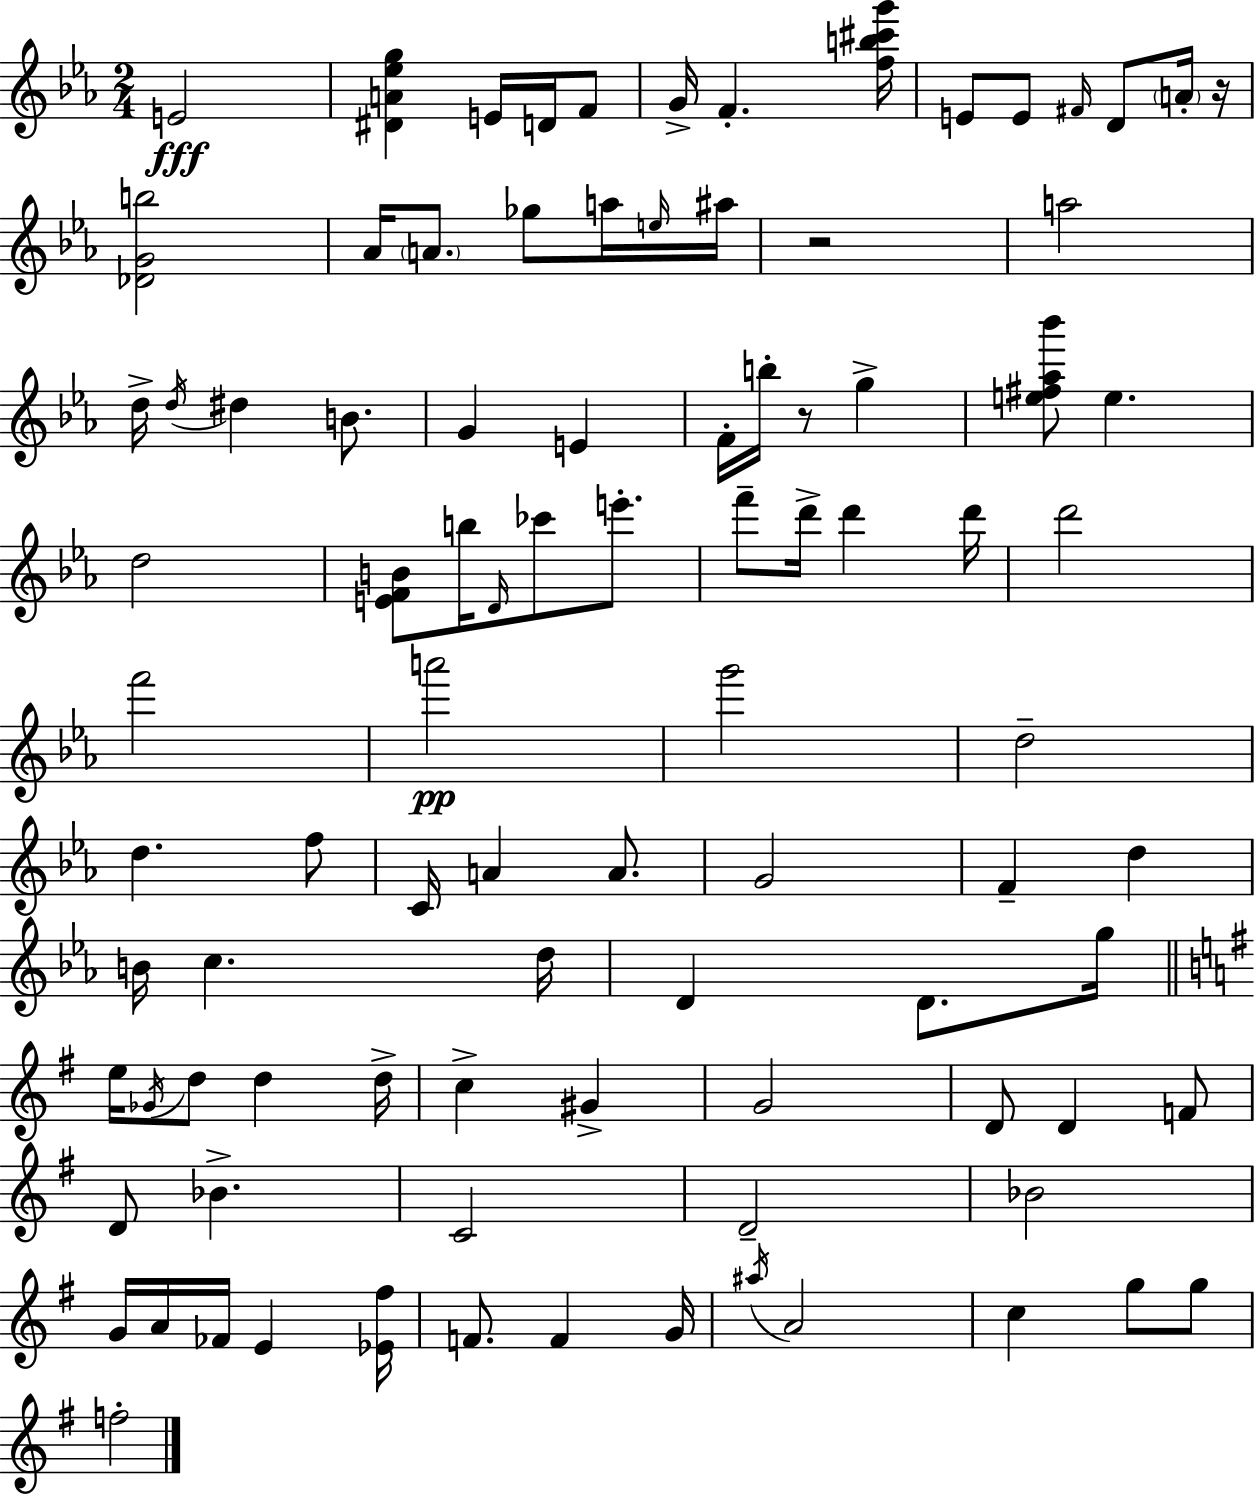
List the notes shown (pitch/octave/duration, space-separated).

E4/h [D#4,A4,Eb5,G5]/q E4/s D4/s F4/e G4/s F4/q. [F5,B5,C#6,G6]/s E4/e E4/e {F#4/s} D4/e A4/s R/s [Db4,G4,B5]/h Ab4/s A4/e. Gb5/e A5/s {E5/s} A#5/s R/h A5/h D5/s {D5/s} D#5/q B4/e. G4/q E4/q F4/s B5/s R/e G5/q [E5,F#5,Ab5,Bb6]/e E5/q. D5/h [E4,F4,B4]/e B5/s {D4/s} Cb6/e E6/e. F6/e D6/s D6/q D6/s D6/h F6/h A6/h G6/h D5/h D5/q. F5/e C4/s A4/q A4/e. G4/h F4/q D5/q B4/s C5/q. D5/s D4/q D4/e. G5/s E5/s {Gb4/s} D5/e D5/q D5/s C5/q G#4/q G4/h D4/e D4/q F4/e D4/e Bb4/q. C4/h D4/h Bb4/h G4/s A4/s Fb4/s E4/q [Eb4,F#5]/s F4/e. F4/q G4/s {A#5/s} A4/h C5/q G5/e G5/e F5/h